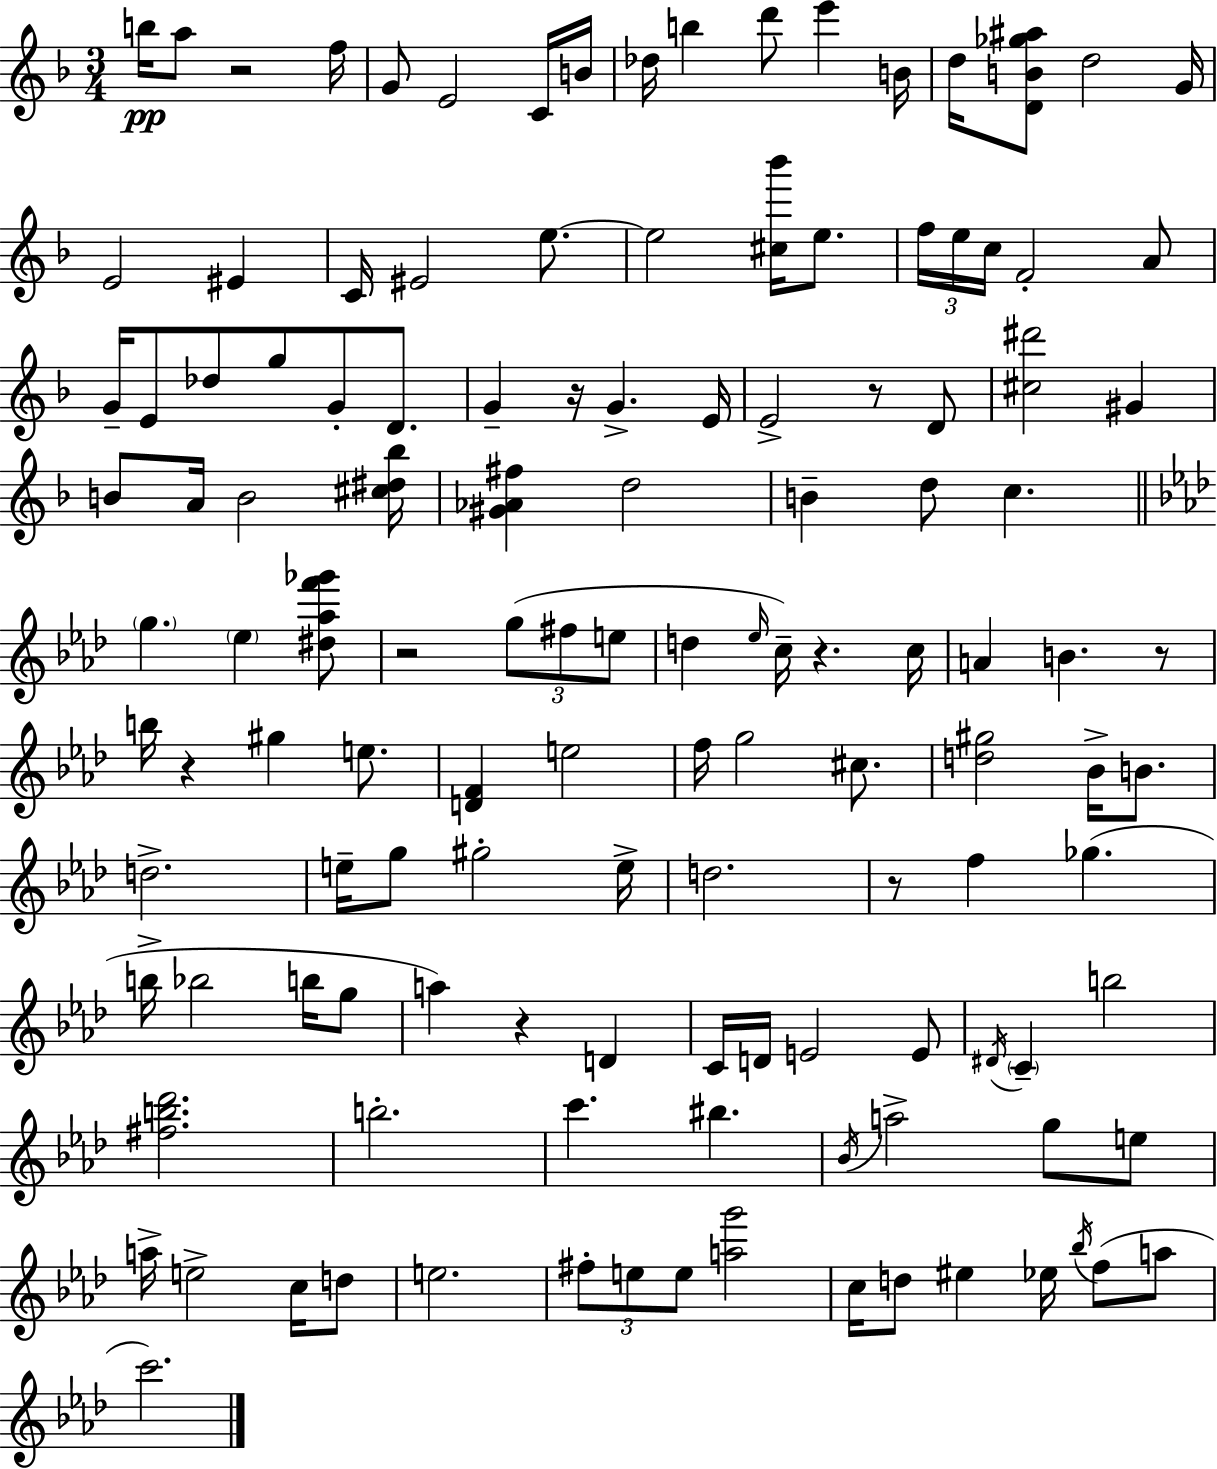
{
  \clef treble
  \numericTimeSignature
  \time 3/4
  \key d \minor
  b''16\pp a''8 r2 f''16 | g'8 e'2 c'16 b'16 | des''16 b''4 d'''8 e'''4 b'16 | d''16 <d' b' ges'' ais''>8 d''2 g'16 | \break e'2 eis'4 | c'16 eis'2 e''8.~ | e''2 <cis'' bes'''>16 e''8. | \tuplet 3/2 { f''16 e''16 c''16 } f'2-. a'8 | \break g'16-- e'8 des''8 g''8 g'8-. d'8. | g'4-- r16 g'4.-> e'16 | e'2-> r8 d'8 | <cis'' dis'''>2 gis'4 | \break b'8 a'16 b'2 <cis'' dis'' bes''>16 | <gis' aes' fis''>4 d''2 | b'4-- d''8 c''4. | \bar "||" \break \key f \minor \parenthesize g''4. \parenthesize ees''4 <dis'' aes'' f''' ges'''>8 | r2 \tuplet 3/2 { g''8( fis''8 e''8 } | d''4 \grace { ees''16 }) c''16-- r4. c''16 | a'4 b'4. r8 | \break b''16 r4 gis''4 e''8. | <d' f'>4 e''2 | f''16 g''2 cis''8. | <d'' gis''>2 bes'16-> b'8. | \break d''2.-> | e''16-- g''8 gis''2-. e''16-> | d''2. | r8 f''4 ges''4.( | \break b''16-> bes''2 b''16 g''8 | a''4) r4 d'4 | c'16 d'16 e'2 e'8 | \acciaccatura { dis'16 } \parenthesize c'4-- b''2 | \break <fis'' b'' des'''>2. | b''2.-. | c'''4. bis''4. | \acciaccatura { bes'16 } a''2-> g''8 e''8 | \break a''16-> e''2-> c''16 d''8 | e''2. | \tuplet 3/2 { fis''8-. e''8 e''8 } <a'' g'''>2 | c''16 d''8 eis''4 ees''16 \acciaccatura { bes''16 }( f''8 a''8 | \break c'''2.) | \bar "|."
}